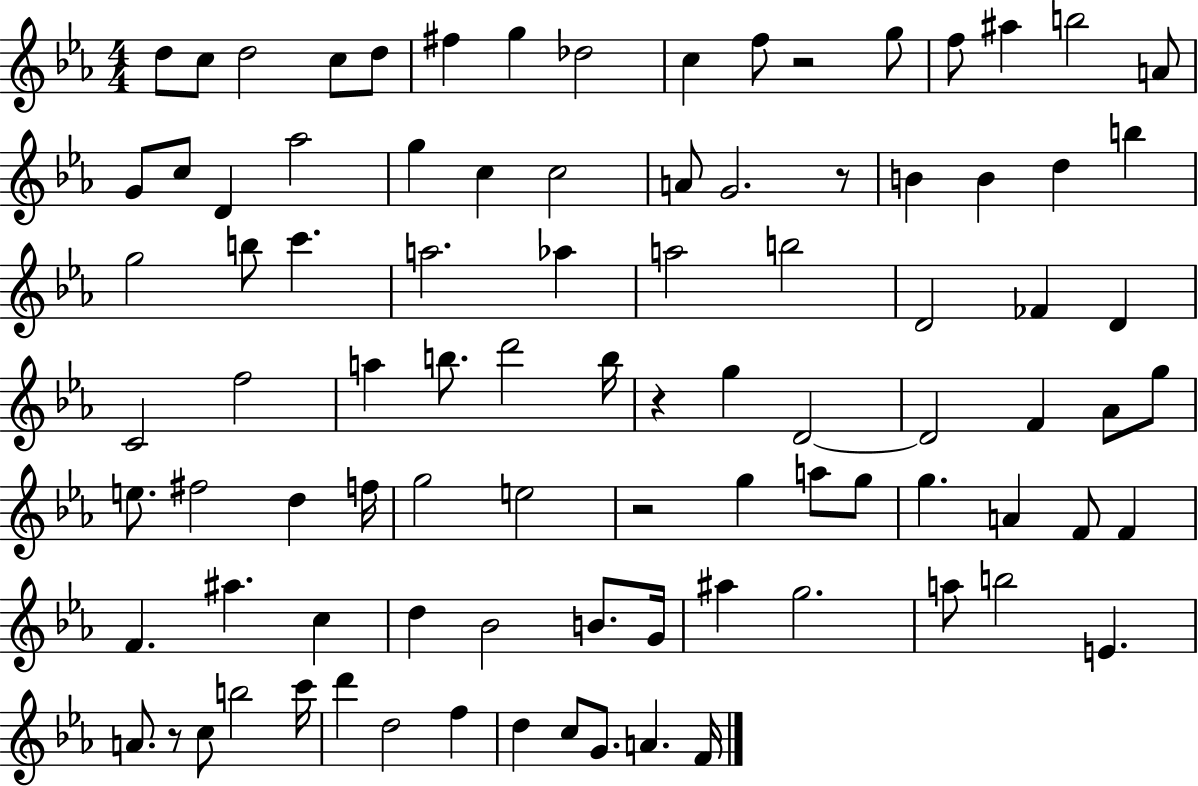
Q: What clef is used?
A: treble